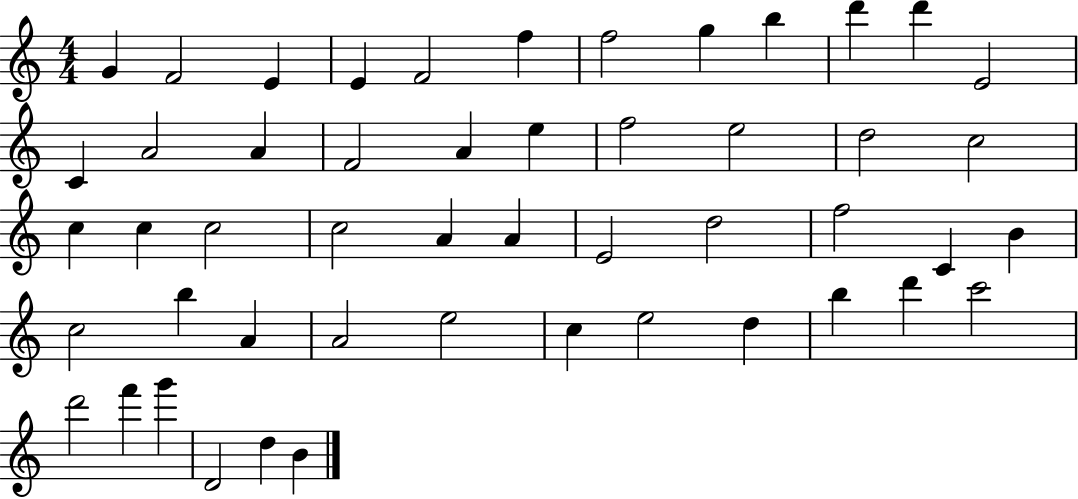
{
  \clef treble
  \numericTimeSignature
  \time 4/4
  \key c \major
  g'4 f'2 e'4 | e'4 f'2 f''4 | f''2 g''4 b''4 | d'''4 d'''4 e'2 | \break c'4 a'2 a'4 | f'2 a'4 e''4 | f''2 e''2 | d''2 c''2 | \break c''4 c''4 c''2 | c''2 a'4 a'4 | e'2 d''2 | f''2 c'4 b'4 | \break c''2 b''4 a'4 | a'2 e''2 | c''4 e''2 d''4 | b''4 d'''4 c'''2 | \break d'''2 f'''4 g'''4 | d'2 d''4 b'4 | \bar "|."
}